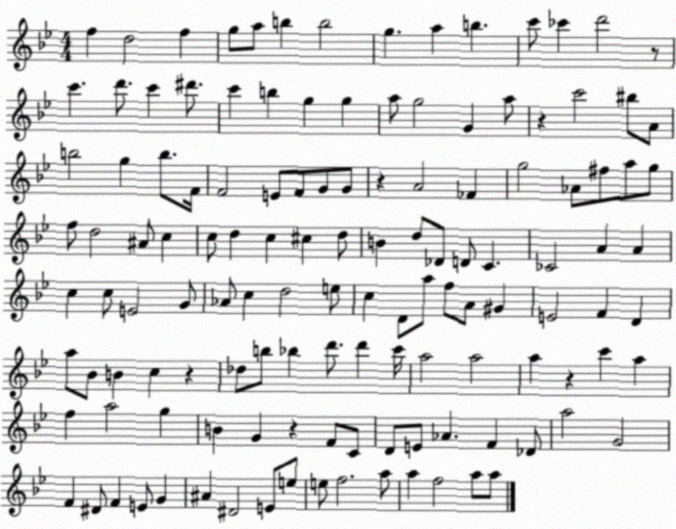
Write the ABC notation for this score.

X:1
T:
M:4/4
L:1/8
K:Bb
f2 d4 f2 | g a =b2 =b4 | g3 a2 =b3 | c' _c'2 d'4 z |
c'3 d'3/2 c'2 ^d'3/2 | c'2 =b2 g2 g2 | a g4 G2 a | z2 c'4 ^b A |
=b4 g2 =b3/2 F/2 | F4 =E F G G | z2 A4 _F2 | g4 _A ^f =a g |
f d4 ^A c2 | c d2 c2 ^c2 d | =B2 d _D =D C3 | _C4 A2 A2 |
c2 c =E4 G | _A c2 d4 =e | c2 D a f A ^G2 | =E4 F2 D2 |
a B =B2 c2 z2 | _d =b _b2 =d'3/2 =d'2 c'/2 | a4 a4 | a2 z2 c'2 a2 |
f2 a4 g2 | =B2 G2 z2 F C | D =E _A3 F2 _D | a4 G4 |
F2 ^D F2 =E G2 | ^A2 ^D4 =E =e | =e f6 a | a2 f4 a a |]